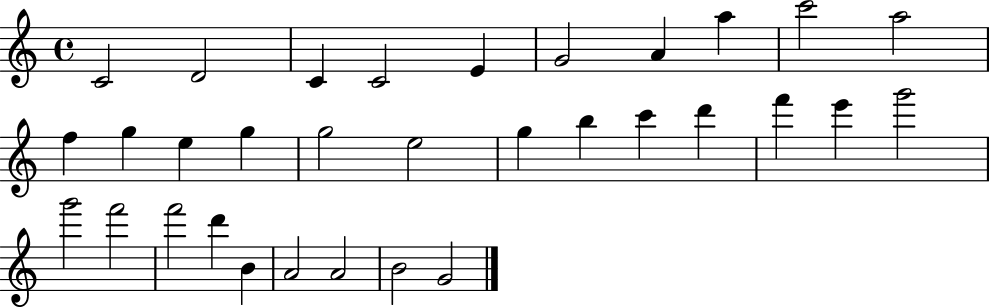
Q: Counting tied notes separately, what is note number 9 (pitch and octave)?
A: C6